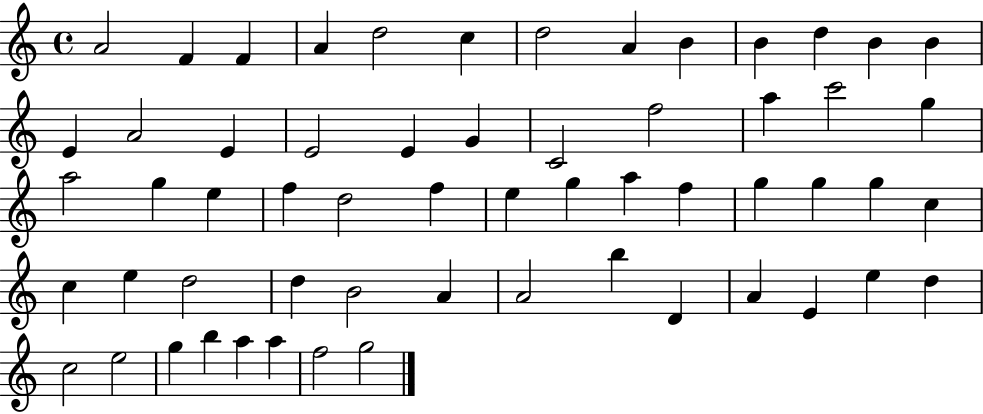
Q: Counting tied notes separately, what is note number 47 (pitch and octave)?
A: D4